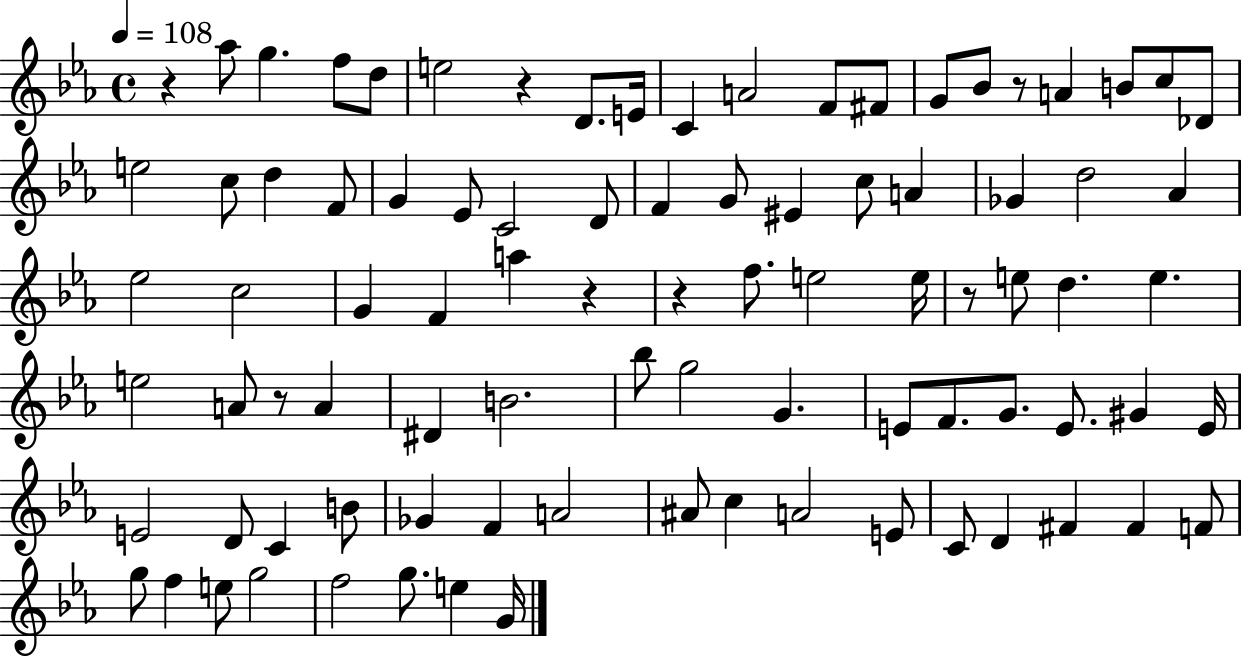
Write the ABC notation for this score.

X:1
T:
M:C
L:1/8
Q:1/4=108
K:Eb
z2 a g3 f d | =e4 z2 D3/2 =E/2 | C2 =A4 F ^F | G B z =A2 =B c _D |
=e4 c d2 F | G2 E C4 D | F2 G ^E2 c =A2 | _G2 d4 A2 |
e4 c4 | G2 F2 =a2 z2 | z2 f3/2 =e4 =e/2 | z =e d3 =e3 |
=e4 =A z =A2 | ^D2 =B6 | b g4 G3 | =E F3/2 G3/2 =E3/2 ^G2 =E/2 |
=E4 D C2 =B | _G2 F2 =A4 | ^A c2 =A4 =E | C D2 ^F2 ^F2 =F |
g f2 =e g4 | f4 g3/2 =e2 G/2 |]